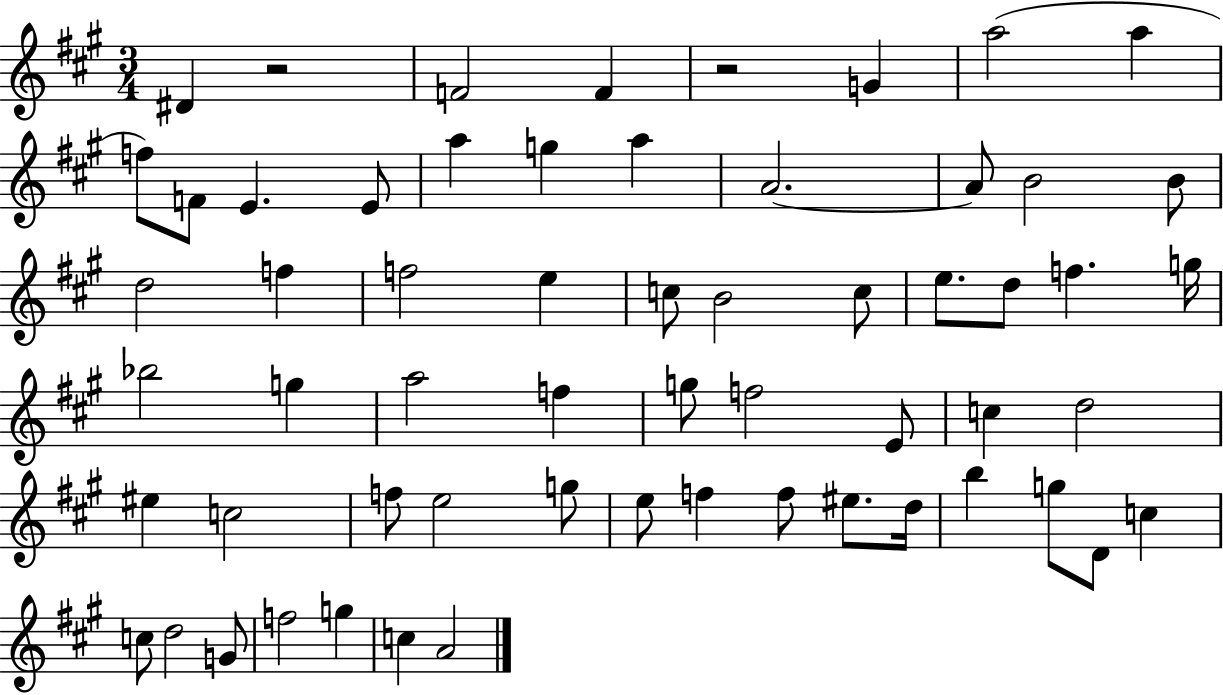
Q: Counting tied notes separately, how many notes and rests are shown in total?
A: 60